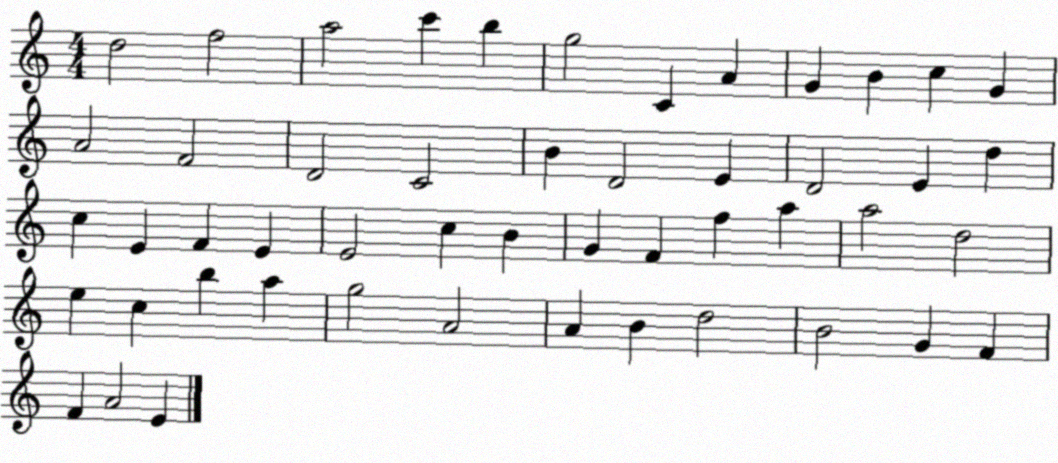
X:1
T:
M:4/4
L:1/8
K:C
d4 f4 | a4 c'2 b2 | g4 C2 A2 | G2 B2 c2 G2 |
A4 F4 | D4 C4 | B2 D4 E2 | D4 E2 d2 |
c2 E2 F2 E2 | E4 c2 B2 | G2 F2 f2 a2 | a4 d4 |
e2 c2 b2 a2 | g4 A4 | A2 B2 d4 | B4 G2 F2 |
F2 A4 E2 |]